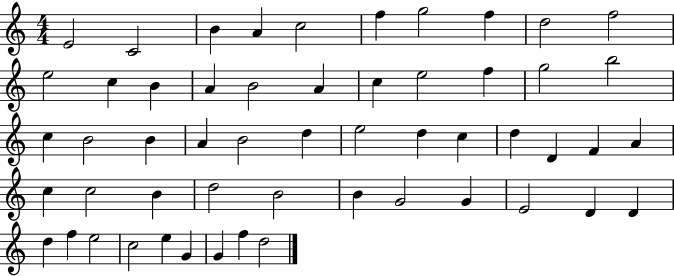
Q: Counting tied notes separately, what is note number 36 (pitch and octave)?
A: C5